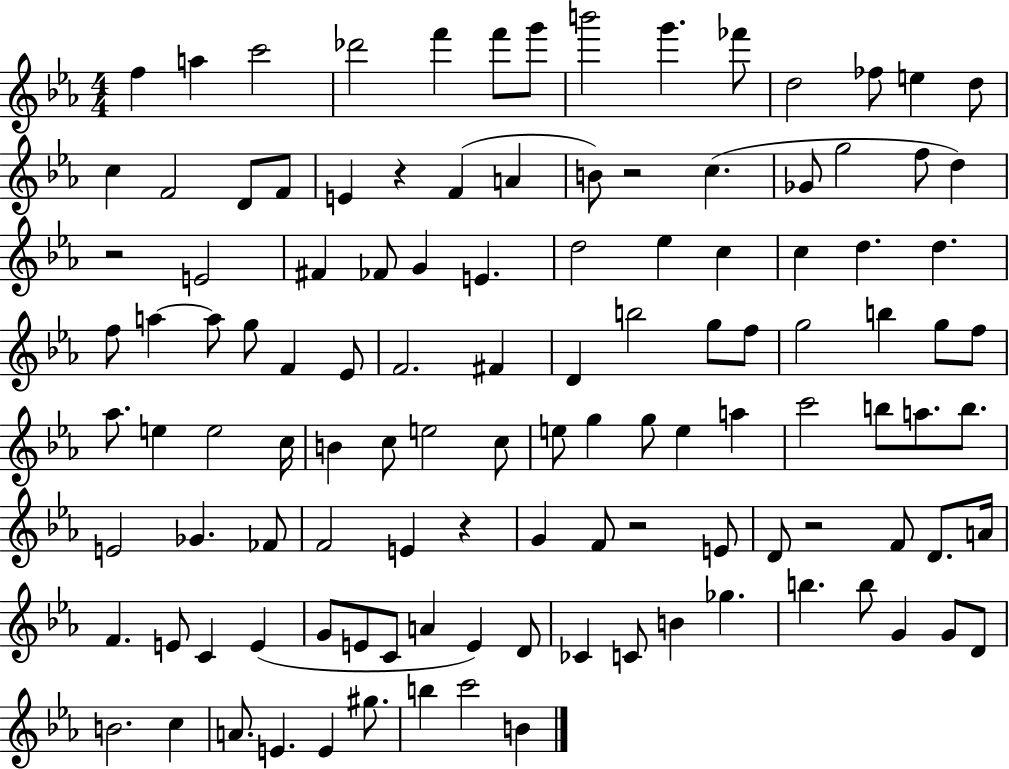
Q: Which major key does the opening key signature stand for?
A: Eb major